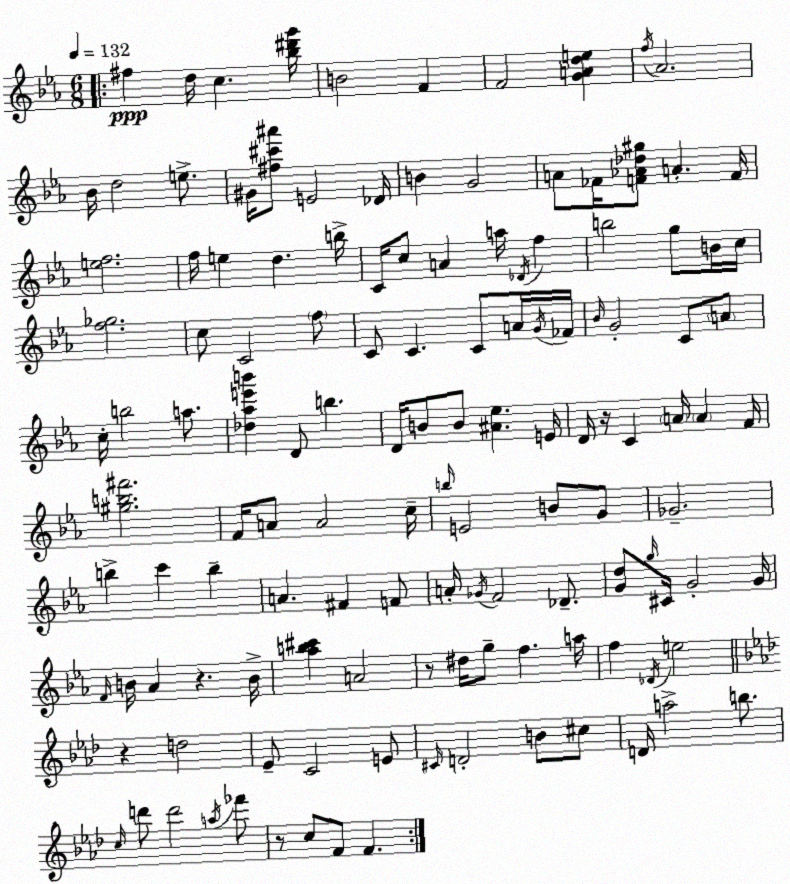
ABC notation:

X:1
T:
M:6/8
L:1/8
Q:1/4=132
K:Eb
|: !ppp!^f2 d/2 c3 [b^d'g']/2 | =B4 F2 | F4 [G=Ad=e]2 | {/f/2} A6 |
B/2 d4 !accent!=e3/2 | ^G/2 [^f^c'^a'] =E4 _D/2 | =B2 G4 | =A _F/2 [=F_A_d^g] .=A3 =F/2 |
[=ef]6 | f/2 =e2 d3 !accent!=b/2 | C/2 c =A2 =a/2 {/_D/2} f2 | =b4 g =B/2 c/2 |
[f_g]6 | c C4 f | C C3 C =A/2 {/G/2} _F/2 | {B/2} .G4 C =A |
.c/2 =b4 =a3/2 | [_da=e'=b']2 =D =b3 | D/2 =B =B [^Ae]3 =E/2 | D/2 z/2 C2 =A/2 =A2 F/2 |
[^g=b^f']6 | F/2 =A =A4 !tenuto!c/2 | {=b/2} =E4 =B G | !tenuto!_G6 |
!accent!=b2 c'2 !tenuto!=b2 | =A3 ^F2 =F | .=A/2 {/_G/2} F4 !tenuto!_D3/2 | [Gd] {g/2} ^C/2 .G4 G/2 |
{F/2} =B/2 A2 z3 !accent!=B/2 | [a=b^c']2 =A4 | z ^d/2 !tenuto!g f3 =a/2 | f2 {/_D/2} =e4 ||
K:Ab
z2 =d4 | !tenuto!E C4 =E | {^C/2} .=D4 =B ^c | =D/2 !accent!=a4 =b3/2 |
{c/2} =d' =d'4 {/=a/2} _f' | z c F F3 :|